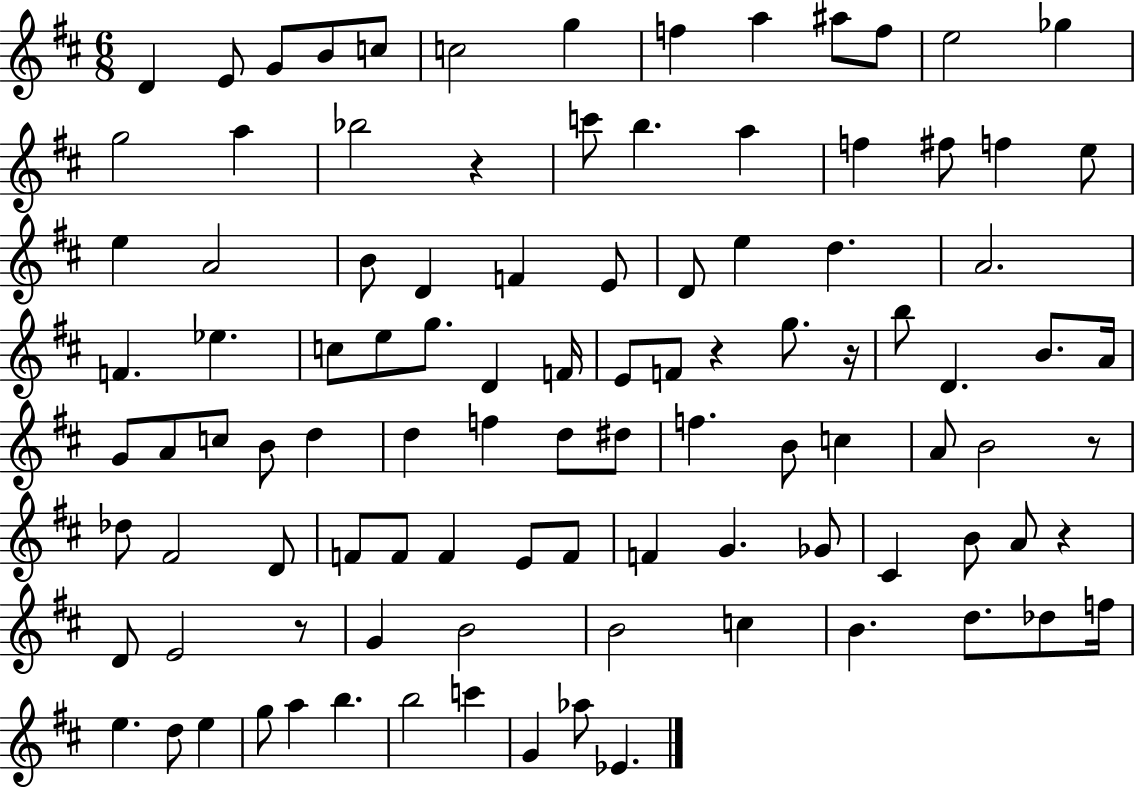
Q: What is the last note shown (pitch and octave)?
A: Eb4